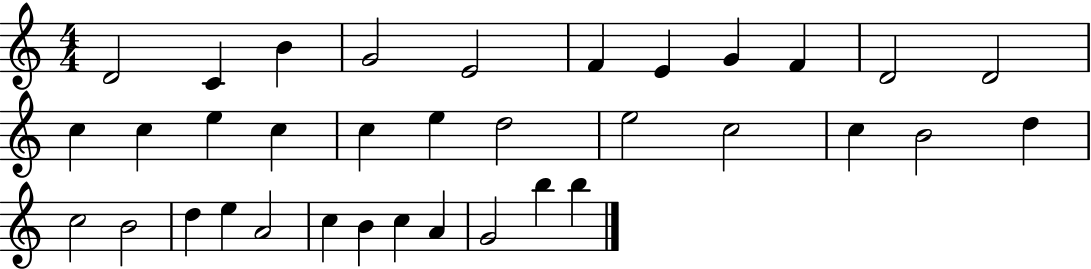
D4/h C4/q B4/q G4/h E4/h F4/q E4/q G4/q F4/q D4/h D4/h C5/q C5/q E5/q C5/q C5/q E5/q D5/h E5/h C5/h C5/q B4/h D5/q C5/h B4/h D5/q E5/q A4/h C5/q B4/q C5/q A4/q G4/h B5/q B5/q